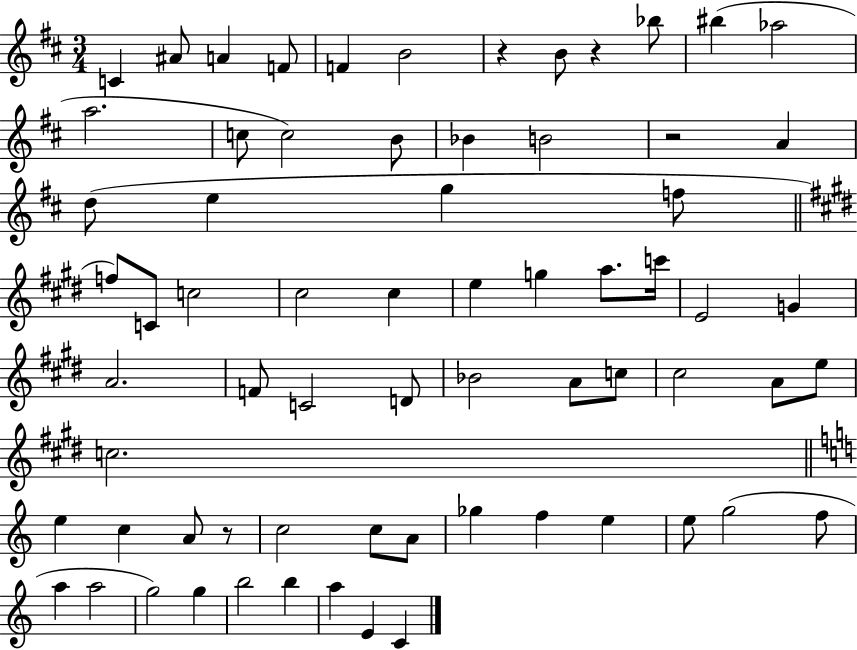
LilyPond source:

{
  \clef treble
  \numericTimeSignature
  \time 3/4
  \key d \major
  c'4 ais'8 a'4 f'8 | f'4 b'2 | r4 b'8 r4 bes''8 | bis''4( aes''2 | \break a''2. | c''8 c''2) b'8 | bes'4 b'2 | r2 a'4 | \break d''8( e''4 g''4 f''8 | \bar "||" \break \key e \major f''8) c'8 c''2 | cis''2 cis''4 | e''4 g''4 a''8. c'''16 | e'2 g'4 | \break a'2. | f'8 c'2 d'8 | bes'2 a'8 c''8 | cis''2 a'8 e''8 | \break c''2. | \bar "||" \break \key a \minor e''4 c''4 a'8 r8 | c''2 c''8 a'8 | ges''4 f''4 e''4 | e''8 g''2( f''8 | \break a''4 a''2 | g''2) g''4 | b''2 b''4 | a''4 e'4 c'4 | \break \bar "|."
}